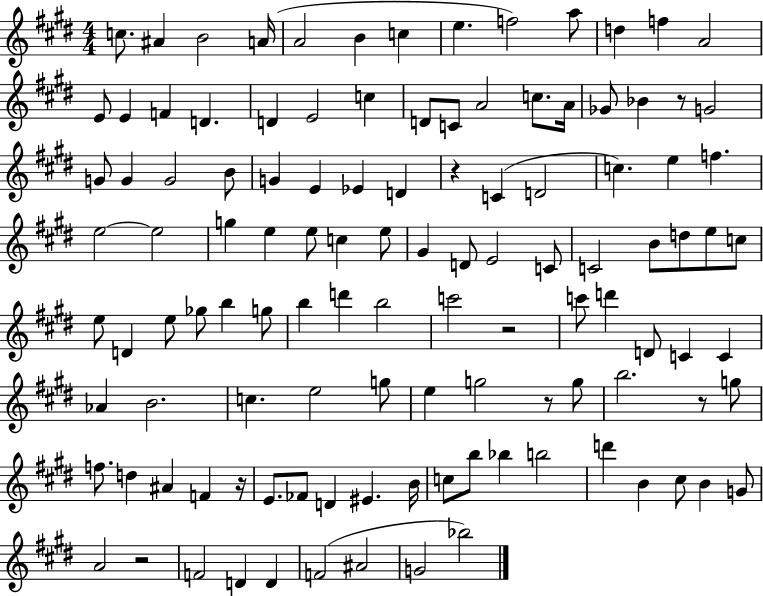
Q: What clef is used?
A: treble